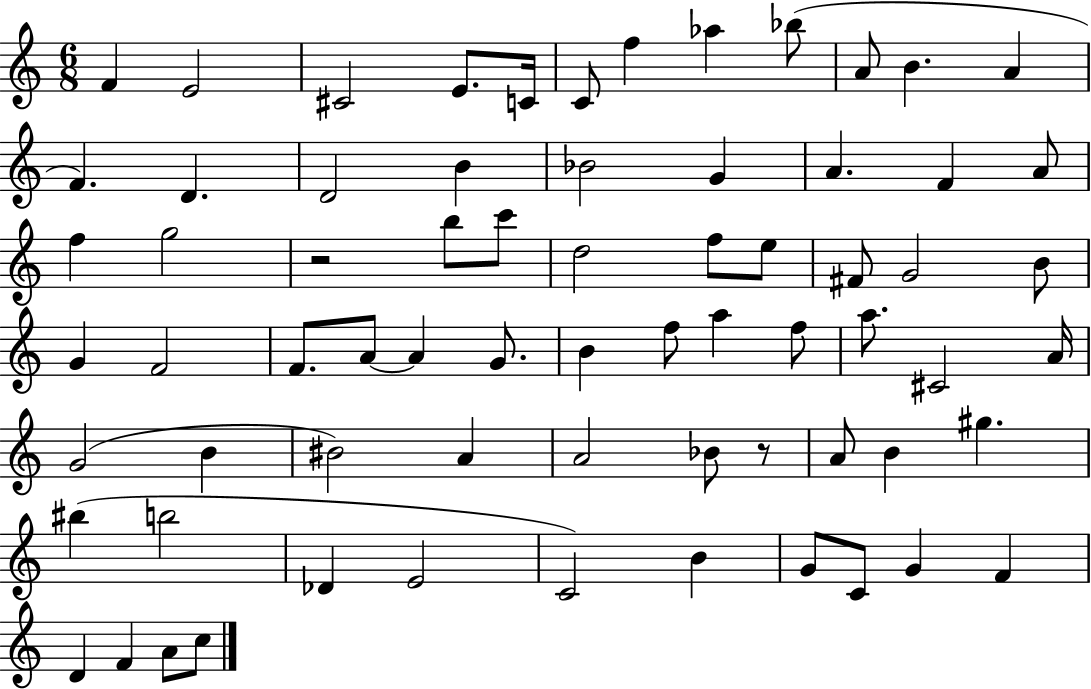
F4/q E4/h C#4/h E4/e. C4/s C4/e F5/q Ab5/q Bb5/e A4/e B4/q. A4/q F4/q. D4/q. D4/h B4/q Bb4/h G4/q A4/q. F4/q A4/e F5/q G5/h R/h B5/e C6/e D5/h F5/e E5/e F#4/e G4/h B4/e G4/q F4/h F4/e. A4/e A4/q G4/e. B4/q F5/e A5/q F5/e A5/e. C#4/h A4/s G4/h B4/q B#4/h A4/q A4/h Bb4/e R/e A4/e B4/q G#5/q. B#5/q B5/h Db4/q E4/h C4/h B4/q G4/e C4/e G4/q F4/q D4/q F4/q A4/e C5/e